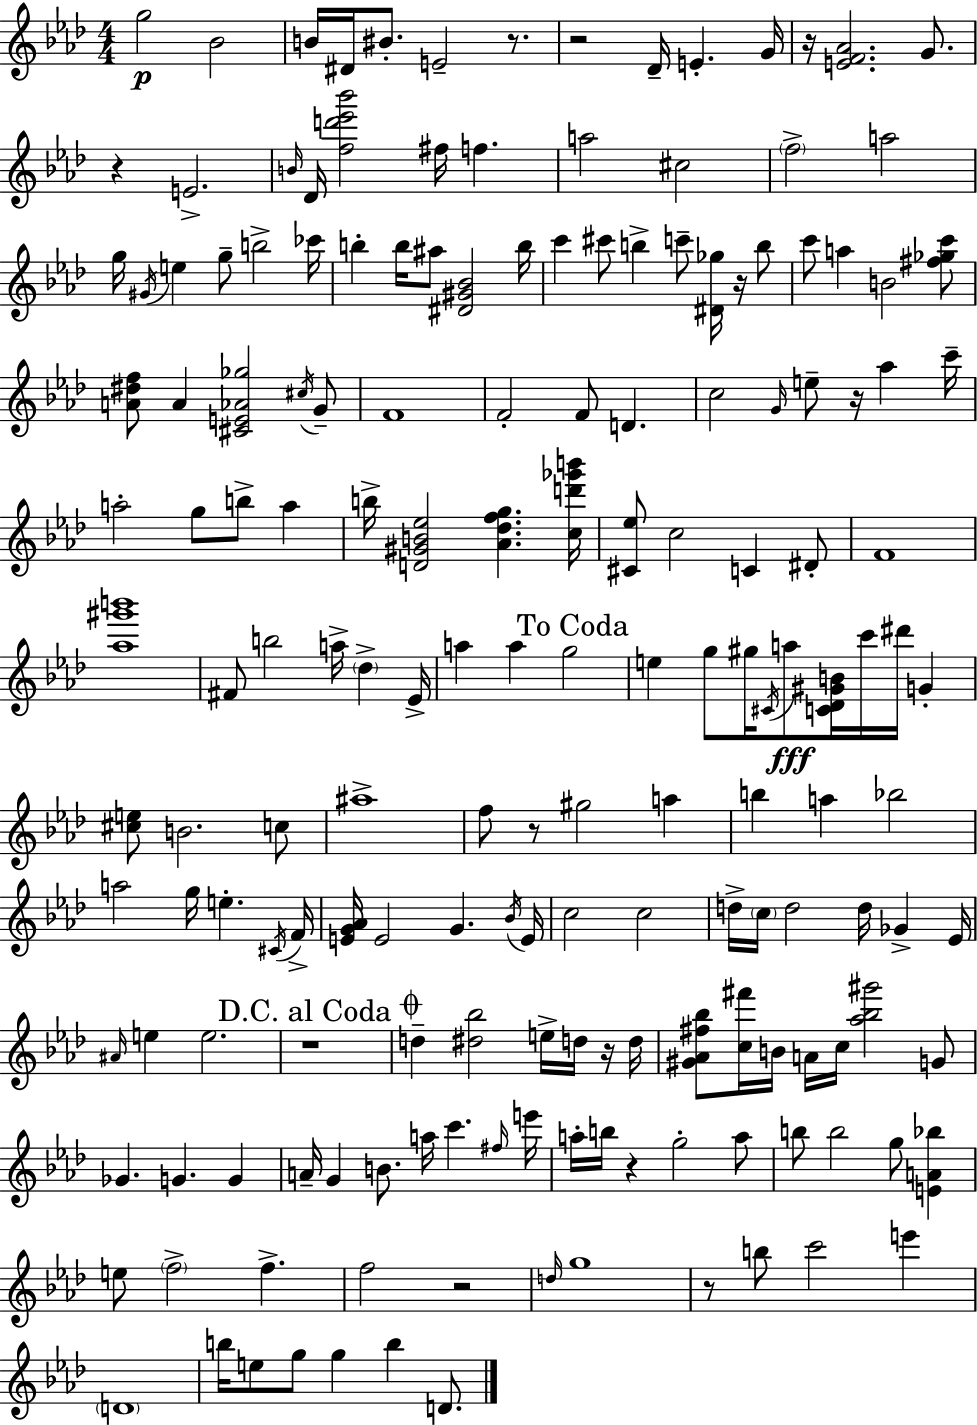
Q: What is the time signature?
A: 4/4